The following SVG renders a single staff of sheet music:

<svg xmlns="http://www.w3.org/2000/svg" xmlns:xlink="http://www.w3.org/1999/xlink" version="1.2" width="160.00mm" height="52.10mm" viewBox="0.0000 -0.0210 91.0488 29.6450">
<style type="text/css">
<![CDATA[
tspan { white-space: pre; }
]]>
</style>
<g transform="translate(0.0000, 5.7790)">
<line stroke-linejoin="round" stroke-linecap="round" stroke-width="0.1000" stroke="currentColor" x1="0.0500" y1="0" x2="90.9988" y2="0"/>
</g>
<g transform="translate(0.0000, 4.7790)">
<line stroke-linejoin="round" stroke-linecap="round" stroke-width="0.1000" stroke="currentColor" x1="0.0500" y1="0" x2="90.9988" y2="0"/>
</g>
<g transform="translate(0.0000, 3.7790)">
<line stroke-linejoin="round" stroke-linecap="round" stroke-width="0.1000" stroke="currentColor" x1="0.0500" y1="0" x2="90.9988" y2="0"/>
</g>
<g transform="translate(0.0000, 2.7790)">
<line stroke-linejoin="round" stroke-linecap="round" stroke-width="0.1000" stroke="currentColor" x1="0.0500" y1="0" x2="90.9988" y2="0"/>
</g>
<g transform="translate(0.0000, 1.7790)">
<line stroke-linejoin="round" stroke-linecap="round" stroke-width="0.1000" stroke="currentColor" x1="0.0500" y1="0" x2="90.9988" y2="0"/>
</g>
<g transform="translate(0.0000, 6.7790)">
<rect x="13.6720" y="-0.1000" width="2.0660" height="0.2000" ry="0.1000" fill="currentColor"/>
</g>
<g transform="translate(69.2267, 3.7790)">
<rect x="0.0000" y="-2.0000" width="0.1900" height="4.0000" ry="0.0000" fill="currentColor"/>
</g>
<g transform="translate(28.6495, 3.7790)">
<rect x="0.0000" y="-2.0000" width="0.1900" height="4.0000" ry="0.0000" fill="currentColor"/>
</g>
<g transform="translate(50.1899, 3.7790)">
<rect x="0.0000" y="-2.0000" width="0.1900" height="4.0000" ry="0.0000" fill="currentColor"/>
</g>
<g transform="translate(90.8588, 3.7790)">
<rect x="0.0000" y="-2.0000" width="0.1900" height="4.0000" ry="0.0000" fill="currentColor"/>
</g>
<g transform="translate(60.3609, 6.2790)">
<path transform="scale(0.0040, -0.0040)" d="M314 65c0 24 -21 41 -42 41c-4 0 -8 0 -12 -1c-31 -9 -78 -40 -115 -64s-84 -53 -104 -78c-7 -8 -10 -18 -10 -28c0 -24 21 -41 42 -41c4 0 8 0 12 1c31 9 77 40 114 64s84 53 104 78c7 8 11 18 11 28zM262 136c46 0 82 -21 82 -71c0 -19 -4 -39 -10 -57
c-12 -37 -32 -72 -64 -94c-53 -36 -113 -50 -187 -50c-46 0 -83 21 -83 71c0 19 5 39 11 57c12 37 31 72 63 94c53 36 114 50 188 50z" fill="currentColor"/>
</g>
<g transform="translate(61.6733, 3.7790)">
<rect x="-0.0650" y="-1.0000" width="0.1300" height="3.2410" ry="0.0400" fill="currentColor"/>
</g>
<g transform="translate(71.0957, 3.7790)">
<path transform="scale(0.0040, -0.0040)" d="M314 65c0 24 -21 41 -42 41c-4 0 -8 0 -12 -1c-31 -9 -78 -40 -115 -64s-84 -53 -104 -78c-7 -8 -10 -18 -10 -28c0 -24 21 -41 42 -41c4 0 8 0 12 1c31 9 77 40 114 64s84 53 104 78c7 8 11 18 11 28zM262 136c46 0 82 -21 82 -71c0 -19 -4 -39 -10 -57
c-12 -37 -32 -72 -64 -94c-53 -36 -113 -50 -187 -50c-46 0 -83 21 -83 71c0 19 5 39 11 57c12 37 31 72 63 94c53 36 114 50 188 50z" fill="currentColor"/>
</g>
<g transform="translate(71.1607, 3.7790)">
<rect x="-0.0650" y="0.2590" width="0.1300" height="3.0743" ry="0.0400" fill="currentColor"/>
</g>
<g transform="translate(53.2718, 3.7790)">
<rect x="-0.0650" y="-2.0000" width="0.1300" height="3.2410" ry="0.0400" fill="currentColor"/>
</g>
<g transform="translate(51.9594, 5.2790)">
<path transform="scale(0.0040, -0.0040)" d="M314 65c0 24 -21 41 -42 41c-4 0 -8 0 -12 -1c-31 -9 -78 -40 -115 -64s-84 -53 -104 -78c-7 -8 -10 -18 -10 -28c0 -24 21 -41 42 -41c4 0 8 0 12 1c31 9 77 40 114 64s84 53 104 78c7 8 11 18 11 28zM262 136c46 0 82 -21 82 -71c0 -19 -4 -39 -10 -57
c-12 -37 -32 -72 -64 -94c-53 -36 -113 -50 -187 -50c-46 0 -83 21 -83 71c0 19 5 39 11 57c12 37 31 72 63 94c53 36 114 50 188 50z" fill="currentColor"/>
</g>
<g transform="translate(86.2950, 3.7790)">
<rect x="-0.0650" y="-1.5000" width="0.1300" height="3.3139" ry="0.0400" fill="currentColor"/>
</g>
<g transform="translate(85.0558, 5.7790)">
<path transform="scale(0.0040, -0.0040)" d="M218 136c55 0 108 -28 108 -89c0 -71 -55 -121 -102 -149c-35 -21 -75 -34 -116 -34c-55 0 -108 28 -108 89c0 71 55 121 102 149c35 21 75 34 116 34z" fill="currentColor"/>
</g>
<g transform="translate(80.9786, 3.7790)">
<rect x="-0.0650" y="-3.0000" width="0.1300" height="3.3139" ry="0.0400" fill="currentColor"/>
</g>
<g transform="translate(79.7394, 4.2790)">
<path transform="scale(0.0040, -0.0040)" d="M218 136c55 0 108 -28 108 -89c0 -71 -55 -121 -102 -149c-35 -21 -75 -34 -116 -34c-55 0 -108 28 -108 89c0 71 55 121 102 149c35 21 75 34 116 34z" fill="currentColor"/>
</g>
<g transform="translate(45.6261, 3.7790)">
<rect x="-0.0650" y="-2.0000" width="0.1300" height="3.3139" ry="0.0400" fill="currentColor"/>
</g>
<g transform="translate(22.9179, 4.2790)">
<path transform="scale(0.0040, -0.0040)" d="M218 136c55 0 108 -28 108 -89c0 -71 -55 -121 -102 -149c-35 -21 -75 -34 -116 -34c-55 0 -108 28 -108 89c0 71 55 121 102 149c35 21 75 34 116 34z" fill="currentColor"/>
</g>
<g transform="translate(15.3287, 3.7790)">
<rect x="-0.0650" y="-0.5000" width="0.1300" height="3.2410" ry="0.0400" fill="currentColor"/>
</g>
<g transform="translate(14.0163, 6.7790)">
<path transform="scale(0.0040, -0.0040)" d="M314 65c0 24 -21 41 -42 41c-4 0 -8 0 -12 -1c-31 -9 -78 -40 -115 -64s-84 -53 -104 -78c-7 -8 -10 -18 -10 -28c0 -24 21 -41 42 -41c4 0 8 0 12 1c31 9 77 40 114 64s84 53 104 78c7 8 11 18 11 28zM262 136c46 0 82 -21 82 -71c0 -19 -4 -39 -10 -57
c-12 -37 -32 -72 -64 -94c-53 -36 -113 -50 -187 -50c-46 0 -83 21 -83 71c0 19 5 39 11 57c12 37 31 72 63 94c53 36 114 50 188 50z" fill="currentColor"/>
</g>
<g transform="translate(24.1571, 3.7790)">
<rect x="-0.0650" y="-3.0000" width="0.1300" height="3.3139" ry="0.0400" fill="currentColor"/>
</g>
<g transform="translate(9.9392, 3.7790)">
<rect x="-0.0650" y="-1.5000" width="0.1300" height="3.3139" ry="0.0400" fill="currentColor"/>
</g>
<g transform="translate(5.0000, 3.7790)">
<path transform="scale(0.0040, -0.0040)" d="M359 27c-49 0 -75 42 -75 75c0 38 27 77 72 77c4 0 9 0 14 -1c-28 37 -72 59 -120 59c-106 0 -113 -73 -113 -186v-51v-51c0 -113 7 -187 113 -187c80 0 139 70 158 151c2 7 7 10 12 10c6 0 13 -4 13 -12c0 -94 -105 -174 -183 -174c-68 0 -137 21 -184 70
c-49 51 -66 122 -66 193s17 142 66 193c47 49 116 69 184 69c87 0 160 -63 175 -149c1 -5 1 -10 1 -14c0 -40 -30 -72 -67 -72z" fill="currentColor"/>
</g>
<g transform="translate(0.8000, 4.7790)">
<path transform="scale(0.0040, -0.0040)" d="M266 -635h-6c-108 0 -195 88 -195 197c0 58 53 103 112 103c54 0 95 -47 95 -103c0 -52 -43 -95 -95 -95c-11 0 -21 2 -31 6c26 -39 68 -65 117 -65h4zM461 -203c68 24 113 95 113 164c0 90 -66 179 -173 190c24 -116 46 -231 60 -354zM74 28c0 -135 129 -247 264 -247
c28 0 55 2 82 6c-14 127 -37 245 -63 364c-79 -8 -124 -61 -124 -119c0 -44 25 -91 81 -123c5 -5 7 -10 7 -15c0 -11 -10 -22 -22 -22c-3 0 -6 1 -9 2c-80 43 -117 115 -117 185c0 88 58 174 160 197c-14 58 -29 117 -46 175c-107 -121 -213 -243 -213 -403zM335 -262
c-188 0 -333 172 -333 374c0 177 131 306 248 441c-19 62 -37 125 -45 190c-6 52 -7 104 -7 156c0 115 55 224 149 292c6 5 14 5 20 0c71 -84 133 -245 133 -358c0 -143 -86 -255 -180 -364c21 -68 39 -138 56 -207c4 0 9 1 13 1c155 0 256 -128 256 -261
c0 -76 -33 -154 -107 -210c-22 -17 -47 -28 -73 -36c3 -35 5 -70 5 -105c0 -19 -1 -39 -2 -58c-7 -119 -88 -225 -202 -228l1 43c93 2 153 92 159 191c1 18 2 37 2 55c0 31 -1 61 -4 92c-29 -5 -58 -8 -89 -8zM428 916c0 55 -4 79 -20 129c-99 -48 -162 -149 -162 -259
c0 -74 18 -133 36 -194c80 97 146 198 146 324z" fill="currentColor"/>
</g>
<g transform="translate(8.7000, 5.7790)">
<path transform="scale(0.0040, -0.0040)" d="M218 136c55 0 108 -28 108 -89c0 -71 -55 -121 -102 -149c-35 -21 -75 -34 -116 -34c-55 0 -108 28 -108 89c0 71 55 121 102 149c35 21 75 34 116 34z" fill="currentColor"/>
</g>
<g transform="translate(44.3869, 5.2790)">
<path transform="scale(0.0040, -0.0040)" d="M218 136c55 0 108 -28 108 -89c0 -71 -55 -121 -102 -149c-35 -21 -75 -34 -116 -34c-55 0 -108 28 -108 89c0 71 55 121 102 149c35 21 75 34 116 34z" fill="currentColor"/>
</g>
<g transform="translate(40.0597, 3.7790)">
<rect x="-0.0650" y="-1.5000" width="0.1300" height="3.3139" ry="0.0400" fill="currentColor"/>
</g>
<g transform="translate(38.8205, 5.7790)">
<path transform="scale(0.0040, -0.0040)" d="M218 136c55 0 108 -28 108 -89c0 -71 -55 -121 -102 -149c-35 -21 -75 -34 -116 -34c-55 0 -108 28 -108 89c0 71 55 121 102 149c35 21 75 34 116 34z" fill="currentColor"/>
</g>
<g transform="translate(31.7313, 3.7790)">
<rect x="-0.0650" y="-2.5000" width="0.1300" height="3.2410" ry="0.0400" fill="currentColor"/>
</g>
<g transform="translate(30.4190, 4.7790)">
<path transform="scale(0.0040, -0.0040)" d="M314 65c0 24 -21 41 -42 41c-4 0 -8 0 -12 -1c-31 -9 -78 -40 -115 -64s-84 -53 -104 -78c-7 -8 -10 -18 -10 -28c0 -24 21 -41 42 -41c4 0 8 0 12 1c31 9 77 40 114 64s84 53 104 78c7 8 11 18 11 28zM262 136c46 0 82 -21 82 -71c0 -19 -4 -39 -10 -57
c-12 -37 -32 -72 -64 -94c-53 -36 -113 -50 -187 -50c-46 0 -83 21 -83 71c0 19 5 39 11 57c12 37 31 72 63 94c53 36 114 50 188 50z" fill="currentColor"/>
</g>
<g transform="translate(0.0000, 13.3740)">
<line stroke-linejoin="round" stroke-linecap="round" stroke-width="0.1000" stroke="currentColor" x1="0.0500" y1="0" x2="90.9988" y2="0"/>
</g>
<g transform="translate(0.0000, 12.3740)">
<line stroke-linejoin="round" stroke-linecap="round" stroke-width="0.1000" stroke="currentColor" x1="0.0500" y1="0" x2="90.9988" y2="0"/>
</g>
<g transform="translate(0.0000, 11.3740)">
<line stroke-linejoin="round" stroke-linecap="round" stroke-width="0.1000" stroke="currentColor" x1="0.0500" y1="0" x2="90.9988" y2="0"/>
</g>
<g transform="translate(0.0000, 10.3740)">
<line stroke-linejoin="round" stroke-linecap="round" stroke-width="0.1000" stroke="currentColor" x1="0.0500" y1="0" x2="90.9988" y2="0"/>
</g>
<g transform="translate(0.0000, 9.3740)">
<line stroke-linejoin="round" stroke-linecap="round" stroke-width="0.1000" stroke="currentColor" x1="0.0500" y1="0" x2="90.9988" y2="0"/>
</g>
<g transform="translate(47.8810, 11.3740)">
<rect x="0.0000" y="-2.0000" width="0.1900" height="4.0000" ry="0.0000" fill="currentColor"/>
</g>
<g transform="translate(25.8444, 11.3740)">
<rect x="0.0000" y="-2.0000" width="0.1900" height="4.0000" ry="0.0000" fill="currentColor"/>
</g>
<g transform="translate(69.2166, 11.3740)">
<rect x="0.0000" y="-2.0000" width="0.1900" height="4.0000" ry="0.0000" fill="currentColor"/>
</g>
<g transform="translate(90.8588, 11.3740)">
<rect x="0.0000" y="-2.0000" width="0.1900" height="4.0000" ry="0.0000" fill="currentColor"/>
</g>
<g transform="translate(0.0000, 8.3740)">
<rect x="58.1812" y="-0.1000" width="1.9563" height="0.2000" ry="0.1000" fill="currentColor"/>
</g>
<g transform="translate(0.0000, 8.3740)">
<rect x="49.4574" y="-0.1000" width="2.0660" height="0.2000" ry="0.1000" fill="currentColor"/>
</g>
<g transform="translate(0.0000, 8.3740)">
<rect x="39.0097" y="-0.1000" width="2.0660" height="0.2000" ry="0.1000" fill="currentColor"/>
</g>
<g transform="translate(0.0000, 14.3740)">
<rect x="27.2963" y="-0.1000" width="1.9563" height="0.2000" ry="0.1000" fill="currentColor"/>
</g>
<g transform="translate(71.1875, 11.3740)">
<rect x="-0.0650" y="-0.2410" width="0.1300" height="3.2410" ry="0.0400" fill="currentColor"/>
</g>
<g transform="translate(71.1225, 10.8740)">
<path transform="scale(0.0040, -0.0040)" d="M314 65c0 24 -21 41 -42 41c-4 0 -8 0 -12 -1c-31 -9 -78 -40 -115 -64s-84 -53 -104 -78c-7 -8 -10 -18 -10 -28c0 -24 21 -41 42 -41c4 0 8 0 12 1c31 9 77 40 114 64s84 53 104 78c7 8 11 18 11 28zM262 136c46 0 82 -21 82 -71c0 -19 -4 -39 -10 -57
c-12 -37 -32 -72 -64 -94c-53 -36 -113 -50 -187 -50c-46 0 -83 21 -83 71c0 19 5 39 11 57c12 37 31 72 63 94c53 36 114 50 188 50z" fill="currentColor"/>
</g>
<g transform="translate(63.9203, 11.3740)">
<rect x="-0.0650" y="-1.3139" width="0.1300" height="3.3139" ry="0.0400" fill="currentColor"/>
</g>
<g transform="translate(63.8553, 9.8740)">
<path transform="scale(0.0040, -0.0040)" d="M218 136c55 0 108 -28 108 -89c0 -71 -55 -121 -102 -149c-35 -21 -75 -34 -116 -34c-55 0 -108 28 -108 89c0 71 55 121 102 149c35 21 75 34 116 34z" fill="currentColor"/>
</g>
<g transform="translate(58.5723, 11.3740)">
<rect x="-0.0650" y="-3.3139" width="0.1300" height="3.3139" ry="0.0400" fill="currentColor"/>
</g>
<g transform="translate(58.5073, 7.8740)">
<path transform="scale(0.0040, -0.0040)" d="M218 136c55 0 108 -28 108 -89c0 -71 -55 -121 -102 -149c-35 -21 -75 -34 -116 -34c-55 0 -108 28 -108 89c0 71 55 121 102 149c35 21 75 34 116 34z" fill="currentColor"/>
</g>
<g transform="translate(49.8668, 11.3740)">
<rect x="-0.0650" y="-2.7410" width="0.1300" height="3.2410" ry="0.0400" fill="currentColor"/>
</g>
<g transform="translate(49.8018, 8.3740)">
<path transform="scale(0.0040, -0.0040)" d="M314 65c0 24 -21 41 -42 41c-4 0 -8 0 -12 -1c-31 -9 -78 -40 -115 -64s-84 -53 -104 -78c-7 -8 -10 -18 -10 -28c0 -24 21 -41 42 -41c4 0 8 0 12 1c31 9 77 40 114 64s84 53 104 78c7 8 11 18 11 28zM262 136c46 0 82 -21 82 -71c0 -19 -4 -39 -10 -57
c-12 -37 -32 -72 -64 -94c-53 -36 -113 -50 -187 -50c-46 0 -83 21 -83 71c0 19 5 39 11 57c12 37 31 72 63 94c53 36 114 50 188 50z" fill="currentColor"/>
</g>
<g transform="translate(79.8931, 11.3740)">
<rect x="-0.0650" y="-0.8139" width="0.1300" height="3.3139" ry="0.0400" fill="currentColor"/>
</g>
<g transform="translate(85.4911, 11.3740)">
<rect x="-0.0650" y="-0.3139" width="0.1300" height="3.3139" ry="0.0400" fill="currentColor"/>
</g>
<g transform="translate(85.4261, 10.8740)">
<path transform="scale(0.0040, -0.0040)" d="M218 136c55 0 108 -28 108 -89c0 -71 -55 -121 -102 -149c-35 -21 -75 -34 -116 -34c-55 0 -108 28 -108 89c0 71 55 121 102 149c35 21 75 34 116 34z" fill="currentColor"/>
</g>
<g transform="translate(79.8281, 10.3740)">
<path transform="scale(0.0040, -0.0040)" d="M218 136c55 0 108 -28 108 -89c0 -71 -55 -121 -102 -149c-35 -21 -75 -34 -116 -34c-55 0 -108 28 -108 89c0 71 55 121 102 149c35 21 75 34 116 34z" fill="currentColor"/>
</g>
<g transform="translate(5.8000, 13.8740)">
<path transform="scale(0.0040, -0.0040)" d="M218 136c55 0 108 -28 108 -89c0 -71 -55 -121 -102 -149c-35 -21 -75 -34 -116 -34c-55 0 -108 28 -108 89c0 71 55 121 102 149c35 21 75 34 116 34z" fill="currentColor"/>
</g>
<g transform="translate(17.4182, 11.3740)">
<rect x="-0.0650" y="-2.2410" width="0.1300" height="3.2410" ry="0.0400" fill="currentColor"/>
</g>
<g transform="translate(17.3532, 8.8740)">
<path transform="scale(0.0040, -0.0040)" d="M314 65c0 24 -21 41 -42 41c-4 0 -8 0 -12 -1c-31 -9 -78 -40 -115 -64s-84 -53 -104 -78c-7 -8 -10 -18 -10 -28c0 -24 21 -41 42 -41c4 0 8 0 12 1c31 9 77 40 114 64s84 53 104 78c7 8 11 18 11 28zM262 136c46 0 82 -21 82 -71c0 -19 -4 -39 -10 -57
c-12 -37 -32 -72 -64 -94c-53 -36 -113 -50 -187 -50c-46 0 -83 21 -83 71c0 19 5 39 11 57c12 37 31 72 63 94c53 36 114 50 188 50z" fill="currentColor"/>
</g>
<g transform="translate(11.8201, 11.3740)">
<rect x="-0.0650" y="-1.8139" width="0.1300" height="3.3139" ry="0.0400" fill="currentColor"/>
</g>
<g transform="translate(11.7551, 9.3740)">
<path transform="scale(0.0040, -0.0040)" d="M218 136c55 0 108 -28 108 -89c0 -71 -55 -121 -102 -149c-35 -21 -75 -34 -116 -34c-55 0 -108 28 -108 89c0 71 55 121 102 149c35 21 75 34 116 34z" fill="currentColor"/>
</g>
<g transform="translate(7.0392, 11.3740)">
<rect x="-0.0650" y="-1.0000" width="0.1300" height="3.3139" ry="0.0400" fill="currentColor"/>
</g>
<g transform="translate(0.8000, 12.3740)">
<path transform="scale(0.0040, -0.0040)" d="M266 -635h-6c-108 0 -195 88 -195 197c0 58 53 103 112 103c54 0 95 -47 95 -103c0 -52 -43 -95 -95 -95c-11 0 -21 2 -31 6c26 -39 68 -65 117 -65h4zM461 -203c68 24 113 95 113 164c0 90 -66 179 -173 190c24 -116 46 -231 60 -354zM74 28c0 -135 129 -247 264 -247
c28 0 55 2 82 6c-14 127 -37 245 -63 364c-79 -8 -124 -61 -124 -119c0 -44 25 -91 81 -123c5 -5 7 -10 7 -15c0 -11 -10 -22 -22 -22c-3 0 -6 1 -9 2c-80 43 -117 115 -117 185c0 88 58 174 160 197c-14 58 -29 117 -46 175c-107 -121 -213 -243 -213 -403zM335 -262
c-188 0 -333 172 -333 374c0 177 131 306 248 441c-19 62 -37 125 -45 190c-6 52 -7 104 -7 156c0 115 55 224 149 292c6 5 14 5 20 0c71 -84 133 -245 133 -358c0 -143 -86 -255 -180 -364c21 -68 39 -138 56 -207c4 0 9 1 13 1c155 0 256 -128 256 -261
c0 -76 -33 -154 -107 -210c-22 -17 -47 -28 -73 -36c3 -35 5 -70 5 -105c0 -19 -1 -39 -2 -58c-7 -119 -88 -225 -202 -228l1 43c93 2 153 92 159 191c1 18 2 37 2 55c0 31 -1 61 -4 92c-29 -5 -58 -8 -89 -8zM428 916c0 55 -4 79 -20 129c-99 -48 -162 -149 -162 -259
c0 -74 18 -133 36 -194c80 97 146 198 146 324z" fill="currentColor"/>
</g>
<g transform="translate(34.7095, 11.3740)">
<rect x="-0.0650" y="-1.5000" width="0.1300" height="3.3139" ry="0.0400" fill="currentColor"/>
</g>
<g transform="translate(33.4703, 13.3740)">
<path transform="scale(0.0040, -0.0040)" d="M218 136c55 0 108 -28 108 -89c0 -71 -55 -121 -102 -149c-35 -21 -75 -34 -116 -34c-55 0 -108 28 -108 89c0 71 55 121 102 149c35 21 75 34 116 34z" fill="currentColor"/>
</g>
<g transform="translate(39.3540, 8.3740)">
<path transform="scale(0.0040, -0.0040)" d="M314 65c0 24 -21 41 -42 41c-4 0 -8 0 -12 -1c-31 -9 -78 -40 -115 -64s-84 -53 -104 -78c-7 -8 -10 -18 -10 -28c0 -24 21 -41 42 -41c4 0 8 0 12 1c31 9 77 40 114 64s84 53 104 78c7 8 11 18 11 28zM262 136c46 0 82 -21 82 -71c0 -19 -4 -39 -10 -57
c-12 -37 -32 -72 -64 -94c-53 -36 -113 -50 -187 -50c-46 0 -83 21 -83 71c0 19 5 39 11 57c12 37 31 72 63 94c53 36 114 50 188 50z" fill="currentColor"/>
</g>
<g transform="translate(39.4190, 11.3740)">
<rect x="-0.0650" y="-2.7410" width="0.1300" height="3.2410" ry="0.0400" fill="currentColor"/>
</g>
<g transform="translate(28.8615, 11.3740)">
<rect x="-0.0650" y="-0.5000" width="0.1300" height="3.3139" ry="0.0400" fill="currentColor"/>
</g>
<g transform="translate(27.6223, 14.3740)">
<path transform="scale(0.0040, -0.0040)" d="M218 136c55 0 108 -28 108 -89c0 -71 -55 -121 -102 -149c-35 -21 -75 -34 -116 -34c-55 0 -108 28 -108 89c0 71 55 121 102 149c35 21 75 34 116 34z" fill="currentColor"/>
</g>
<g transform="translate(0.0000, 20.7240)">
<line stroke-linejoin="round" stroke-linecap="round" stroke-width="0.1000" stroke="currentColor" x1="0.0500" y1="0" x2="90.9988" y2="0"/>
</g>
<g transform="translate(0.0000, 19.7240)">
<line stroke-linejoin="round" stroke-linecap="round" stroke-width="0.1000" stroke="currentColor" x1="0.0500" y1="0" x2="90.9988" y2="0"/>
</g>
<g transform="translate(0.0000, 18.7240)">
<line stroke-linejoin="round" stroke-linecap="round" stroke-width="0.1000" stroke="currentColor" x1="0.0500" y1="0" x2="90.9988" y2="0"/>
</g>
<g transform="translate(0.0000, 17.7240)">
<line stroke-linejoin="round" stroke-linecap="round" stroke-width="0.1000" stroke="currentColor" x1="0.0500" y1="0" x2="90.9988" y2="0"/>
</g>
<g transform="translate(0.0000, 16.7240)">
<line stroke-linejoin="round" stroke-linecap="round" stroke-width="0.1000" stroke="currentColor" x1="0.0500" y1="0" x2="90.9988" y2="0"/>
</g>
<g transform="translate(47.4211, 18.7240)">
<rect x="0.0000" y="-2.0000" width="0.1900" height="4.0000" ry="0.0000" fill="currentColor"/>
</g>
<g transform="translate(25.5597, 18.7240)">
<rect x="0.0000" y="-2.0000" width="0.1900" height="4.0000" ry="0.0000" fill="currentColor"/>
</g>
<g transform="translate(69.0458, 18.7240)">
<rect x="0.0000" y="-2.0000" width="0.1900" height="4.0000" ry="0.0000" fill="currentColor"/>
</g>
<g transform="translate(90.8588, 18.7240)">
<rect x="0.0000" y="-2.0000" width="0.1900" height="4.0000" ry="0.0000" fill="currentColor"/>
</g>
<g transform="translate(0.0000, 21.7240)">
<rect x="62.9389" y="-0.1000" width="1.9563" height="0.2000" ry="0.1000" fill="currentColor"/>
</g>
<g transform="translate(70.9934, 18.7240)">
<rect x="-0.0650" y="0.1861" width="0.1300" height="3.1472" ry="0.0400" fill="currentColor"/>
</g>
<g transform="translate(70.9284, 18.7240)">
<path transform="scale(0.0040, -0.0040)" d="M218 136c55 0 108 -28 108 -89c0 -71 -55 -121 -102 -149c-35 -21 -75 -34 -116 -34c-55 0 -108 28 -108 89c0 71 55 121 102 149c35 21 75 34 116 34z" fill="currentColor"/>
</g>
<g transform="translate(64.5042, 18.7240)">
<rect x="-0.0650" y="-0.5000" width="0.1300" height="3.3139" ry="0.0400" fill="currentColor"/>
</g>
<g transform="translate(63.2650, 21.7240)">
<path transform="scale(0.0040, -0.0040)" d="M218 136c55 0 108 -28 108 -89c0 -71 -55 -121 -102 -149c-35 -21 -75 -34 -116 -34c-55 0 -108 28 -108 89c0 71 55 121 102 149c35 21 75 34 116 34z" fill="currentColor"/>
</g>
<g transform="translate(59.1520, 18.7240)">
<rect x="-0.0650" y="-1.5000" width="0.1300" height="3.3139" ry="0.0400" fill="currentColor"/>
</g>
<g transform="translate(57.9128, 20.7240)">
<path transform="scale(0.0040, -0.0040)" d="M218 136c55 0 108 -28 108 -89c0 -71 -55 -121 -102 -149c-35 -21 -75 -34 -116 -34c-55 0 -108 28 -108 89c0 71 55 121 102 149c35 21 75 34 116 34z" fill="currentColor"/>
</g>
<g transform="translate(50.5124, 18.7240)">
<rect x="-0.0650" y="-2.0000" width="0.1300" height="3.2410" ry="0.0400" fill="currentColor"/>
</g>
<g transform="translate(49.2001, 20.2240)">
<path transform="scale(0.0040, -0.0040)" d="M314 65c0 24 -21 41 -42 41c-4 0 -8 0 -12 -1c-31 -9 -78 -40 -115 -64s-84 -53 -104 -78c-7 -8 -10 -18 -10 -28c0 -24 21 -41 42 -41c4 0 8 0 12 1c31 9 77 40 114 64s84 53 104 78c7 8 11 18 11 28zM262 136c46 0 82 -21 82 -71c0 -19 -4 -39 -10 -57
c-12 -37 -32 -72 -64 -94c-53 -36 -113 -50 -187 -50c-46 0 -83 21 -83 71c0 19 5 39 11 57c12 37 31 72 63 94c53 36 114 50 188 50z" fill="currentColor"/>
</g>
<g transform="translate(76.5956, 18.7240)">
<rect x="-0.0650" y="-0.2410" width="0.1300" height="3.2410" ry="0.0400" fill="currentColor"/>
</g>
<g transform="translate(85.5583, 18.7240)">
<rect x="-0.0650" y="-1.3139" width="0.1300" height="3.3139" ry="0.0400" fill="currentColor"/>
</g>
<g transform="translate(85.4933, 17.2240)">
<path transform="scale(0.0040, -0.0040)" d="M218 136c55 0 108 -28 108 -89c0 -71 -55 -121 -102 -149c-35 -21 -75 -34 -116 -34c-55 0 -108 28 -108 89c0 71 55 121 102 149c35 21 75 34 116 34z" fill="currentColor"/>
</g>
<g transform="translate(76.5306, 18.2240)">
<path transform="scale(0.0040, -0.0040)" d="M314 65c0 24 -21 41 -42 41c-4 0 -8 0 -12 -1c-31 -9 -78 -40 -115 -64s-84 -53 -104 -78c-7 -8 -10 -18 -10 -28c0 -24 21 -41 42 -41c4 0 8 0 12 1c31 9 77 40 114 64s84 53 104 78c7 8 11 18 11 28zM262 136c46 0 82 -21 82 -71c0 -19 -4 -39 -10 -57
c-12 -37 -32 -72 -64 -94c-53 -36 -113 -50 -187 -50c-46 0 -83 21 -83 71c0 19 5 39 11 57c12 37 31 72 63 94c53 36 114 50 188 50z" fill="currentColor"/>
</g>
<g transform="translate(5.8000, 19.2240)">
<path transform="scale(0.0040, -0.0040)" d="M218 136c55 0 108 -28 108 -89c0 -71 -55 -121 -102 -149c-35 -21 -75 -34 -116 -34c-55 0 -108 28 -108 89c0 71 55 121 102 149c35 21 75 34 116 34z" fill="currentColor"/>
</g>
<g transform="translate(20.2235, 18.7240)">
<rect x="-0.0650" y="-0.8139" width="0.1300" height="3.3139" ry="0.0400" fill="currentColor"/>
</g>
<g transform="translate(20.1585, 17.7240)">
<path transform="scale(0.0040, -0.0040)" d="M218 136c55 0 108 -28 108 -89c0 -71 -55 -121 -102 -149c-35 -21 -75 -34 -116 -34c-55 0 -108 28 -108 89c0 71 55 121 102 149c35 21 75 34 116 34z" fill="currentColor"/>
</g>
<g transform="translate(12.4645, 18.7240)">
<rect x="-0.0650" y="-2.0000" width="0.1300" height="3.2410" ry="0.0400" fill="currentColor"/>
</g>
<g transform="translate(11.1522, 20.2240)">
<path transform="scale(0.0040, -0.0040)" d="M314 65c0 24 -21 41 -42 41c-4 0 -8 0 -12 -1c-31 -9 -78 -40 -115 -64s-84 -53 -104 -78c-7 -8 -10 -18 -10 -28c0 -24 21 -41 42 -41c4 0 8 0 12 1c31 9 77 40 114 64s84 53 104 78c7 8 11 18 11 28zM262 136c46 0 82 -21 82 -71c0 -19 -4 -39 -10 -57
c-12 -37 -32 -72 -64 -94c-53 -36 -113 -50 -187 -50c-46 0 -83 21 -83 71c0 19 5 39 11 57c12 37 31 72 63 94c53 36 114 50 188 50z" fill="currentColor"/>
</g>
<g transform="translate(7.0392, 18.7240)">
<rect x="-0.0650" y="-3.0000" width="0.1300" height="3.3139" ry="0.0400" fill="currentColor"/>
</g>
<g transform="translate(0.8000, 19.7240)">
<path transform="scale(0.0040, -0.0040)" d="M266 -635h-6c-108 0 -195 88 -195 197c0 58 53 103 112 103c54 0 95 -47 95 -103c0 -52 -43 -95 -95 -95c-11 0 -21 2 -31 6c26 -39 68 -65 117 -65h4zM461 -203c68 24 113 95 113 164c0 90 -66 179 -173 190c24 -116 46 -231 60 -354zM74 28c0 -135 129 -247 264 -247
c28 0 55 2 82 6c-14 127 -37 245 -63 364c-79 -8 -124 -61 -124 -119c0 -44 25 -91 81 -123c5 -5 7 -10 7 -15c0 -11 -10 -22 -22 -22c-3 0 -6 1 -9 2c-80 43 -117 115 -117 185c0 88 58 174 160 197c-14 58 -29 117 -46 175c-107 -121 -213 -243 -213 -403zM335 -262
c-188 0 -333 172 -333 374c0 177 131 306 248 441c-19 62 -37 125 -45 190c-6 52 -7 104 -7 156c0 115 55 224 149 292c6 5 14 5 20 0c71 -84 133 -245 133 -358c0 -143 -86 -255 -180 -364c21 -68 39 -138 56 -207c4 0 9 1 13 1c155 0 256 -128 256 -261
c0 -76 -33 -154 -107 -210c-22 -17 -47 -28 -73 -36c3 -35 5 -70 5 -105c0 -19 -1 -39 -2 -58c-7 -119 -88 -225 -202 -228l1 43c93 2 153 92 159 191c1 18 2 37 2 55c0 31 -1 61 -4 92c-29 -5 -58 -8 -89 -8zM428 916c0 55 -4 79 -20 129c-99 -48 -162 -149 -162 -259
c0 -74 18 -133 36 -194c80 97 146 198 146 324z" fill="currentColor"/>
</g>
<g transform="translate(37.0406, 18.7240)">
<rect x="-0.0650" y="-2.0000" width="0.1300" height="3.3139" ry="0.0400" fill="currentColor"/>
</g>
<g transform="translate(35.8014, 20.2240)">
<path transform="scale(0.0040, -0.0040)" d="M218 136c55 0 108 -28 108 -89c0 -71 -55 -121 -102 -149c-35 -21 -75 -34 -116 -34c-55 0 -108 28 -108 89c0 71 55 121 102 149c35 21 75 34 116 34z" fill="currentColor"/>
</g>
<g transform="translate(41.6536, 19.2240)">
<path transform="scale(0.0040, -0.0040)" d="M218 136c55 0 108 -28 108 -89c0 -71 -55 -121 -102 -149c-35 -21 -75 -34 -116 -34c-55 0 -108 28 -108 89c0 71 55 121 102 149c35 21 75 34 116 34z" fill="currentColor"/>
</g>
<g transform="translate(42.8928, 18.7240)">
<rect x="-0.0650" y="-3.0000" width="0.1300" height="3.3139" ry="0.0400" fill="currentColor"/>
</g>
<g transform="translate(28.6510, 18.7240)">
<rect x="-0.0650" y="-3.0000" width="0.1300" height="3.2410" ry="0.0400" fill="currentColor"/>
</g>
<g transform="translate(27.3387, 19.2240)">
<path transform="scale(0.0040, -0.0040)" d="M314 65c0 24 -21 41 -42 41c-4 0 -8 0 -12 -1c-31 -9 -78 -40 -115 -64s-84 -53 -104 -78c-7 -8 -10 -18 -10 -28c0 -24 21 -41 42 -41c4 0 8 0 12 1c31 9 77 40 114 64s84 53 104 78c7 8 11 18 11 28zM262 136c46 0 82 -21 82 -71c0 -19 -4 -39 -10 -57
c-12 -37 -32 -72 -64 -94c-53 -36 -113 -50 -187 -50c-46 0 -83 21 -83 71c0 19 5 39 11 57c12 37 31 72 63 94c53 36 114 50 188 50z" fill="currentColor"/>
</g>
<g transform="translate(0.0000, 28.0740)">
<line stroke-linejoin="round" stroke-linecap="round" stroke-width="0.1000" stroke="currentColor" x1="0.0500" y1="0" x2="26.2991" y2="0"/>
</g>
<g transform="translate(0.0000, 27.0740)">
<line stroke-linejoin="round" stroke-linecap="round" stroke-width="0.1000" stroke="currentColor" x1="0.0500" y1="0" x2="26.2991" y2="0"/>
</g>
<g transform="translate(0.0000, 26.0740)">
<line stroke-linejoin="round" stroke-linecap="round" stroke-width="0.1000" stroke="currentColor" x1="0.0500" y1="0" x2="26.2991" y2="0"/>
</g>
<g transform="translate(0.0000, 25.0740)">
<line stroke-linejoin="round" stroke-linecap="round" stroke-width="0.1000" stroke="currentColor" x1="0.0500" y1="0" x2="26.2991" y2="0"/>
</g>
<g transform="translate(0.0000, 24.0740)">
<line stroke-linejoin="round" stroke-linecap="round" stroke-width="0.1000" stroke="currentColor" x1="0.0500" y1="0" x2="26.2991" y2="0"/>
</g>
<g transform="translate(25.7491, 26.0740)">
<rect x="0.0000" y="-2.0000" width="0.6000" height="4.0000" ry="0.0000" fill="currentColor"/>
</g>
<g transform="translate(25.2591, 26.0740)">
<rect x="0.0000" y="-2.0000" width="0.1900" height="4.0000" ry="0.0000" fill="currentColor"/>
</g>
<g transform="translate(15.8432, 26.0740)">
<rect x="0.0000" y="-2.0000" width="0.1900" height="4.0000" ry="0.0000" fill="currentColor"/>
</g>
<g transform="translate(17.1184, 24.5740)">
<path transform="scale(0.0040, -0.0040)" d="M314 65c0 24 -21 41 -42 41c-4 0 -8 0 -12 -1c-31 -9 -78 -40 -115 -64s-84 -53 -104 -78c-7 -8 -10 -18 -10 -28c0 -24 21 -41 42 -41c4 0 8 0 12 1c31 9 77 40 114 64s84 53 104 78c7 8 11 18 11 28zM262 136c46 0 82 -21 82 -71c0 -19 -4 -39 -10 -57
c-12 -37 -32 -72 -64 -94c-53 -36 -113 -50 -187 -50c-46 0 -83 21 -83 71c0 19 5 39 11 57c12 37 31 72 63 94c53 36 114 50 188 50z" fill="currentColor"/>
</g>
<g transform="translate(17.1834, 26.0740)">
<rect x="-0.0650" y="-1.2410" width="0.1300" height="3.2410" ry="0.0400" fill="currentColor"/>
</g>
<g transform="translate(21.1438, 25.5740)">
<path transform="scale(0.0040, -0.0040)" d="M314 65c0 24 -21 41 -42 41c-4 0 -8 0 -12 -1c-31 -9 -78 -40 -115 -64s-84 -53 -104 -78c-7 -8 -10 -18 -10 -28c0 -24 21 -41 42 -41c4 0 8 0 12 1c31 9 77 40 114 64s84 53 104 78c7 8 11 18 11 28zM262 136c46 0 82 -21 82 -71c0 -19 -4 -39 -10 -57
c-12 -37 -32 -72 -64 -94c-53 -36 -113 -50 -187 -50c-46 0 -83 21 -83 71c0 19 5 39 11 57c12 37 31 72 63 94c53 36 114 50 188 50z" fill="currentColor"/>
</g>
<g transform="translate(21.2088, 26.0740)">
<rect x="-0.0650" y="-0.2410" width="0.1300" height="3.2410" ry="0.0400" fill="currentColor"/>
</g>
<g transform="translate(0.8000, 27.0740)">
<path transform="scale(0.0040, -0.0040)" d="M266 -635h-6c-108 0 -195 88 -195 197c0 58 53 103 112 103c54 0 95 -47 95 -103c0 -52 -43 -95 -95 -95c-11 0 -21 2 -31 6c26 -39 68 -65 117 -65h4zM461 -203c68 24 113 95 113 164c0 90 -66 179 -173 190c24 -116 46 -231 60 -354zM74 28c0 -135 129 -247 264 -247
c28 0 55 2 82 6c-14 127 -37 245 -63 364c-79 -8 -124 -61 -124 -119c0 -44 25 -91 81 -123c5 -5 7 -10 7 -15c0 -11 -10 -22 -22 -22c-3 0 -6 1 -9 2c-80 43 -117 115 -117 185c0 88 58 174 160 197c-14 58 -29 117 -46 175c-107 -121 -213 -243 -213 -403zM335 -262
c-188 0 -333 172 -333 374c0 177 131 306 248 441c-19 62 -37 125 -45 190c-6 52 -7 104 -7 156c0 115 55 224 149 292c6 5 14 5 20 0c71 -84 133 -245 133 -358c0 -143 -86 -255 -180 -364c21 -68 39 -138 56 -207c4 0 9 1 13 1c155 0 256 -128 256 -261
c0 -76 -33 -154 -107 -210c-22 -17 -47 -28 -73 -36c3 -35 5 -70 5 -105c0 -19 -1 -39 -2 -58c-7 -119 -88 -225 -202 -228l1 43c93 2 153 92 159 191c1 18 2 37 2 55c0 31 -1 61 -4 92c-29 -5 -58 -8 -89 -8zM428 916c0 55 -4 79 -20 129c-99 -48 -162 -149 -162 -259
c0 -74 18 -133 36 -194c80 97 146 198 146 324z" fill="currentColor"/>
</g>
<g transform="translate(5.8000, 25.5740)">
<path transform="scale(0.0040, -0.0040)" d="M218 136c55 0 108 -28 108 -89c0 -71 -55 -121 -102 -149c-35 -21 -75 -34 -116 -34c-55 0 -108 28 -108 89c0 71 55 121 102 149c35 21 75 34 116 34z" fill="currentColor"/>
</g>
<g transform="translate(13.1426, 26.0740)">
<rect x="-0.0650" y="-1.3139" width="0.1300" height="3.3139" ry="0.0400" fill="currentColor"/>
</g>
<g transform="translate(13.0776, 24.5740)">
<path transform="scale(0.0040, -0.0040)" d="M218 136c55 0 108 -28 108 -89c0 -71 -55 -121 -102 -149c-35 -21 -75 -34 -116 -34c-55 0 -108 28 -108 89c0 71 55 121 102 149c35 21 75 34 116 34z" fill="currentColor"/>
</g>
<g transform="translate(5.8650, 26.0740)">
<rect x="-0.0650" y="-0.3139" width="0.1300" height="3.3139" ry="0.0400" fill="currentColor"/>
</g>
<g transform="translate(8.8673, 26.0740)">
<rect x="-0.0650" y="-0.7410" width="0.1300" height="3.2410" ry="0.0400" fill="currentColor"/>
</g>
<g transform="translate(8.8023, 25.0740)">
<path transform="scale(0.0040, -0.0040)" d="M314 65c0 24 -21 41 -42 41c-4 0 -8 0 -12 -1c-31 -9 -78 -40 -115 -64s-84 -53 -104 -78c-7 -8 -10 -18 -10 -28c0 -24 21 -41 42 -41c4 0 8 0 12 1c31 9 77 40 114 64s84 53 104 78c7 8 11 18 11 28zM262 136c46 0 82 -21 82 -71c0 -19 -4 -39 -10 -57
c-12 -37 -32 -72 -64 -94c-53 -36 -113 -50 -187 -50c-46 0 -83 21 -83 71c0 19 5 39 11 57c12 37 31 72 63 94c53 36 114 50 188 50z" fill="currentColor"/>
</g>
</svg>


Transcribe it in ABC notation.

X:1
T:
M:C
L:1/8
K:C
E2 C4 A2 | G4 E2 F2 | F4 D4 | B4 A2 E2 |
D2 f2 g4 | C2 E2 a4 | a4 b2 e2 | c4 d2 c2 |
A2 F4 d2 | A4 F2 A2 | F4 E2 C2 | B2 c4 e2 |
c2 d4 e2 | e4 c4 |]